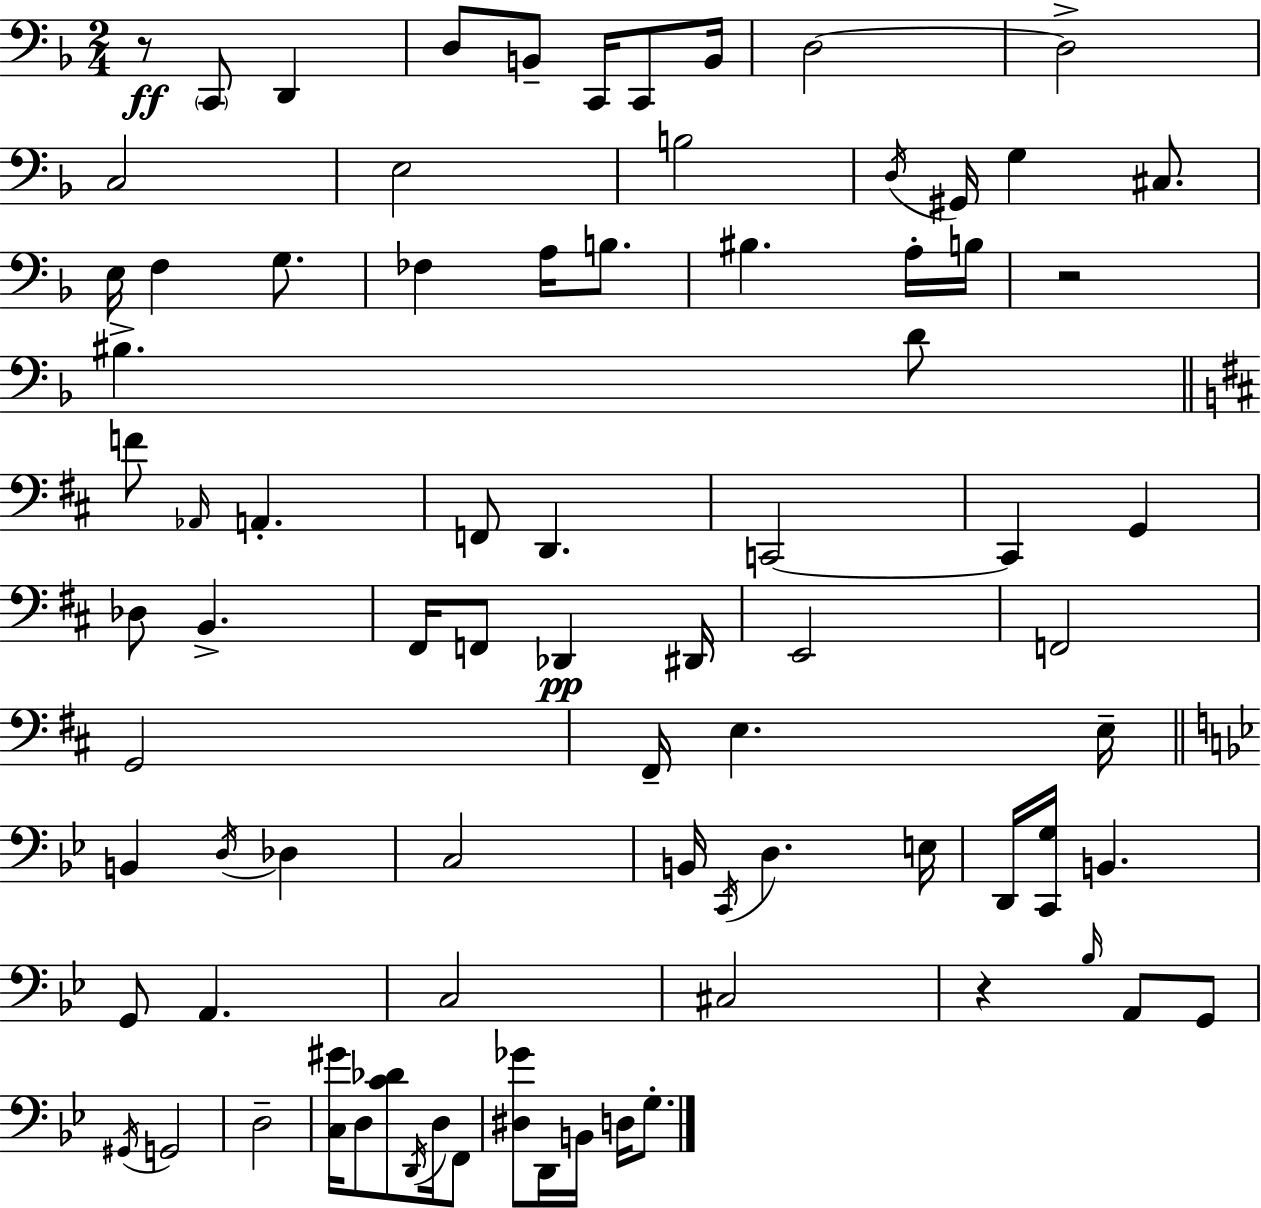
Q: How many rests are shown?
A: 3